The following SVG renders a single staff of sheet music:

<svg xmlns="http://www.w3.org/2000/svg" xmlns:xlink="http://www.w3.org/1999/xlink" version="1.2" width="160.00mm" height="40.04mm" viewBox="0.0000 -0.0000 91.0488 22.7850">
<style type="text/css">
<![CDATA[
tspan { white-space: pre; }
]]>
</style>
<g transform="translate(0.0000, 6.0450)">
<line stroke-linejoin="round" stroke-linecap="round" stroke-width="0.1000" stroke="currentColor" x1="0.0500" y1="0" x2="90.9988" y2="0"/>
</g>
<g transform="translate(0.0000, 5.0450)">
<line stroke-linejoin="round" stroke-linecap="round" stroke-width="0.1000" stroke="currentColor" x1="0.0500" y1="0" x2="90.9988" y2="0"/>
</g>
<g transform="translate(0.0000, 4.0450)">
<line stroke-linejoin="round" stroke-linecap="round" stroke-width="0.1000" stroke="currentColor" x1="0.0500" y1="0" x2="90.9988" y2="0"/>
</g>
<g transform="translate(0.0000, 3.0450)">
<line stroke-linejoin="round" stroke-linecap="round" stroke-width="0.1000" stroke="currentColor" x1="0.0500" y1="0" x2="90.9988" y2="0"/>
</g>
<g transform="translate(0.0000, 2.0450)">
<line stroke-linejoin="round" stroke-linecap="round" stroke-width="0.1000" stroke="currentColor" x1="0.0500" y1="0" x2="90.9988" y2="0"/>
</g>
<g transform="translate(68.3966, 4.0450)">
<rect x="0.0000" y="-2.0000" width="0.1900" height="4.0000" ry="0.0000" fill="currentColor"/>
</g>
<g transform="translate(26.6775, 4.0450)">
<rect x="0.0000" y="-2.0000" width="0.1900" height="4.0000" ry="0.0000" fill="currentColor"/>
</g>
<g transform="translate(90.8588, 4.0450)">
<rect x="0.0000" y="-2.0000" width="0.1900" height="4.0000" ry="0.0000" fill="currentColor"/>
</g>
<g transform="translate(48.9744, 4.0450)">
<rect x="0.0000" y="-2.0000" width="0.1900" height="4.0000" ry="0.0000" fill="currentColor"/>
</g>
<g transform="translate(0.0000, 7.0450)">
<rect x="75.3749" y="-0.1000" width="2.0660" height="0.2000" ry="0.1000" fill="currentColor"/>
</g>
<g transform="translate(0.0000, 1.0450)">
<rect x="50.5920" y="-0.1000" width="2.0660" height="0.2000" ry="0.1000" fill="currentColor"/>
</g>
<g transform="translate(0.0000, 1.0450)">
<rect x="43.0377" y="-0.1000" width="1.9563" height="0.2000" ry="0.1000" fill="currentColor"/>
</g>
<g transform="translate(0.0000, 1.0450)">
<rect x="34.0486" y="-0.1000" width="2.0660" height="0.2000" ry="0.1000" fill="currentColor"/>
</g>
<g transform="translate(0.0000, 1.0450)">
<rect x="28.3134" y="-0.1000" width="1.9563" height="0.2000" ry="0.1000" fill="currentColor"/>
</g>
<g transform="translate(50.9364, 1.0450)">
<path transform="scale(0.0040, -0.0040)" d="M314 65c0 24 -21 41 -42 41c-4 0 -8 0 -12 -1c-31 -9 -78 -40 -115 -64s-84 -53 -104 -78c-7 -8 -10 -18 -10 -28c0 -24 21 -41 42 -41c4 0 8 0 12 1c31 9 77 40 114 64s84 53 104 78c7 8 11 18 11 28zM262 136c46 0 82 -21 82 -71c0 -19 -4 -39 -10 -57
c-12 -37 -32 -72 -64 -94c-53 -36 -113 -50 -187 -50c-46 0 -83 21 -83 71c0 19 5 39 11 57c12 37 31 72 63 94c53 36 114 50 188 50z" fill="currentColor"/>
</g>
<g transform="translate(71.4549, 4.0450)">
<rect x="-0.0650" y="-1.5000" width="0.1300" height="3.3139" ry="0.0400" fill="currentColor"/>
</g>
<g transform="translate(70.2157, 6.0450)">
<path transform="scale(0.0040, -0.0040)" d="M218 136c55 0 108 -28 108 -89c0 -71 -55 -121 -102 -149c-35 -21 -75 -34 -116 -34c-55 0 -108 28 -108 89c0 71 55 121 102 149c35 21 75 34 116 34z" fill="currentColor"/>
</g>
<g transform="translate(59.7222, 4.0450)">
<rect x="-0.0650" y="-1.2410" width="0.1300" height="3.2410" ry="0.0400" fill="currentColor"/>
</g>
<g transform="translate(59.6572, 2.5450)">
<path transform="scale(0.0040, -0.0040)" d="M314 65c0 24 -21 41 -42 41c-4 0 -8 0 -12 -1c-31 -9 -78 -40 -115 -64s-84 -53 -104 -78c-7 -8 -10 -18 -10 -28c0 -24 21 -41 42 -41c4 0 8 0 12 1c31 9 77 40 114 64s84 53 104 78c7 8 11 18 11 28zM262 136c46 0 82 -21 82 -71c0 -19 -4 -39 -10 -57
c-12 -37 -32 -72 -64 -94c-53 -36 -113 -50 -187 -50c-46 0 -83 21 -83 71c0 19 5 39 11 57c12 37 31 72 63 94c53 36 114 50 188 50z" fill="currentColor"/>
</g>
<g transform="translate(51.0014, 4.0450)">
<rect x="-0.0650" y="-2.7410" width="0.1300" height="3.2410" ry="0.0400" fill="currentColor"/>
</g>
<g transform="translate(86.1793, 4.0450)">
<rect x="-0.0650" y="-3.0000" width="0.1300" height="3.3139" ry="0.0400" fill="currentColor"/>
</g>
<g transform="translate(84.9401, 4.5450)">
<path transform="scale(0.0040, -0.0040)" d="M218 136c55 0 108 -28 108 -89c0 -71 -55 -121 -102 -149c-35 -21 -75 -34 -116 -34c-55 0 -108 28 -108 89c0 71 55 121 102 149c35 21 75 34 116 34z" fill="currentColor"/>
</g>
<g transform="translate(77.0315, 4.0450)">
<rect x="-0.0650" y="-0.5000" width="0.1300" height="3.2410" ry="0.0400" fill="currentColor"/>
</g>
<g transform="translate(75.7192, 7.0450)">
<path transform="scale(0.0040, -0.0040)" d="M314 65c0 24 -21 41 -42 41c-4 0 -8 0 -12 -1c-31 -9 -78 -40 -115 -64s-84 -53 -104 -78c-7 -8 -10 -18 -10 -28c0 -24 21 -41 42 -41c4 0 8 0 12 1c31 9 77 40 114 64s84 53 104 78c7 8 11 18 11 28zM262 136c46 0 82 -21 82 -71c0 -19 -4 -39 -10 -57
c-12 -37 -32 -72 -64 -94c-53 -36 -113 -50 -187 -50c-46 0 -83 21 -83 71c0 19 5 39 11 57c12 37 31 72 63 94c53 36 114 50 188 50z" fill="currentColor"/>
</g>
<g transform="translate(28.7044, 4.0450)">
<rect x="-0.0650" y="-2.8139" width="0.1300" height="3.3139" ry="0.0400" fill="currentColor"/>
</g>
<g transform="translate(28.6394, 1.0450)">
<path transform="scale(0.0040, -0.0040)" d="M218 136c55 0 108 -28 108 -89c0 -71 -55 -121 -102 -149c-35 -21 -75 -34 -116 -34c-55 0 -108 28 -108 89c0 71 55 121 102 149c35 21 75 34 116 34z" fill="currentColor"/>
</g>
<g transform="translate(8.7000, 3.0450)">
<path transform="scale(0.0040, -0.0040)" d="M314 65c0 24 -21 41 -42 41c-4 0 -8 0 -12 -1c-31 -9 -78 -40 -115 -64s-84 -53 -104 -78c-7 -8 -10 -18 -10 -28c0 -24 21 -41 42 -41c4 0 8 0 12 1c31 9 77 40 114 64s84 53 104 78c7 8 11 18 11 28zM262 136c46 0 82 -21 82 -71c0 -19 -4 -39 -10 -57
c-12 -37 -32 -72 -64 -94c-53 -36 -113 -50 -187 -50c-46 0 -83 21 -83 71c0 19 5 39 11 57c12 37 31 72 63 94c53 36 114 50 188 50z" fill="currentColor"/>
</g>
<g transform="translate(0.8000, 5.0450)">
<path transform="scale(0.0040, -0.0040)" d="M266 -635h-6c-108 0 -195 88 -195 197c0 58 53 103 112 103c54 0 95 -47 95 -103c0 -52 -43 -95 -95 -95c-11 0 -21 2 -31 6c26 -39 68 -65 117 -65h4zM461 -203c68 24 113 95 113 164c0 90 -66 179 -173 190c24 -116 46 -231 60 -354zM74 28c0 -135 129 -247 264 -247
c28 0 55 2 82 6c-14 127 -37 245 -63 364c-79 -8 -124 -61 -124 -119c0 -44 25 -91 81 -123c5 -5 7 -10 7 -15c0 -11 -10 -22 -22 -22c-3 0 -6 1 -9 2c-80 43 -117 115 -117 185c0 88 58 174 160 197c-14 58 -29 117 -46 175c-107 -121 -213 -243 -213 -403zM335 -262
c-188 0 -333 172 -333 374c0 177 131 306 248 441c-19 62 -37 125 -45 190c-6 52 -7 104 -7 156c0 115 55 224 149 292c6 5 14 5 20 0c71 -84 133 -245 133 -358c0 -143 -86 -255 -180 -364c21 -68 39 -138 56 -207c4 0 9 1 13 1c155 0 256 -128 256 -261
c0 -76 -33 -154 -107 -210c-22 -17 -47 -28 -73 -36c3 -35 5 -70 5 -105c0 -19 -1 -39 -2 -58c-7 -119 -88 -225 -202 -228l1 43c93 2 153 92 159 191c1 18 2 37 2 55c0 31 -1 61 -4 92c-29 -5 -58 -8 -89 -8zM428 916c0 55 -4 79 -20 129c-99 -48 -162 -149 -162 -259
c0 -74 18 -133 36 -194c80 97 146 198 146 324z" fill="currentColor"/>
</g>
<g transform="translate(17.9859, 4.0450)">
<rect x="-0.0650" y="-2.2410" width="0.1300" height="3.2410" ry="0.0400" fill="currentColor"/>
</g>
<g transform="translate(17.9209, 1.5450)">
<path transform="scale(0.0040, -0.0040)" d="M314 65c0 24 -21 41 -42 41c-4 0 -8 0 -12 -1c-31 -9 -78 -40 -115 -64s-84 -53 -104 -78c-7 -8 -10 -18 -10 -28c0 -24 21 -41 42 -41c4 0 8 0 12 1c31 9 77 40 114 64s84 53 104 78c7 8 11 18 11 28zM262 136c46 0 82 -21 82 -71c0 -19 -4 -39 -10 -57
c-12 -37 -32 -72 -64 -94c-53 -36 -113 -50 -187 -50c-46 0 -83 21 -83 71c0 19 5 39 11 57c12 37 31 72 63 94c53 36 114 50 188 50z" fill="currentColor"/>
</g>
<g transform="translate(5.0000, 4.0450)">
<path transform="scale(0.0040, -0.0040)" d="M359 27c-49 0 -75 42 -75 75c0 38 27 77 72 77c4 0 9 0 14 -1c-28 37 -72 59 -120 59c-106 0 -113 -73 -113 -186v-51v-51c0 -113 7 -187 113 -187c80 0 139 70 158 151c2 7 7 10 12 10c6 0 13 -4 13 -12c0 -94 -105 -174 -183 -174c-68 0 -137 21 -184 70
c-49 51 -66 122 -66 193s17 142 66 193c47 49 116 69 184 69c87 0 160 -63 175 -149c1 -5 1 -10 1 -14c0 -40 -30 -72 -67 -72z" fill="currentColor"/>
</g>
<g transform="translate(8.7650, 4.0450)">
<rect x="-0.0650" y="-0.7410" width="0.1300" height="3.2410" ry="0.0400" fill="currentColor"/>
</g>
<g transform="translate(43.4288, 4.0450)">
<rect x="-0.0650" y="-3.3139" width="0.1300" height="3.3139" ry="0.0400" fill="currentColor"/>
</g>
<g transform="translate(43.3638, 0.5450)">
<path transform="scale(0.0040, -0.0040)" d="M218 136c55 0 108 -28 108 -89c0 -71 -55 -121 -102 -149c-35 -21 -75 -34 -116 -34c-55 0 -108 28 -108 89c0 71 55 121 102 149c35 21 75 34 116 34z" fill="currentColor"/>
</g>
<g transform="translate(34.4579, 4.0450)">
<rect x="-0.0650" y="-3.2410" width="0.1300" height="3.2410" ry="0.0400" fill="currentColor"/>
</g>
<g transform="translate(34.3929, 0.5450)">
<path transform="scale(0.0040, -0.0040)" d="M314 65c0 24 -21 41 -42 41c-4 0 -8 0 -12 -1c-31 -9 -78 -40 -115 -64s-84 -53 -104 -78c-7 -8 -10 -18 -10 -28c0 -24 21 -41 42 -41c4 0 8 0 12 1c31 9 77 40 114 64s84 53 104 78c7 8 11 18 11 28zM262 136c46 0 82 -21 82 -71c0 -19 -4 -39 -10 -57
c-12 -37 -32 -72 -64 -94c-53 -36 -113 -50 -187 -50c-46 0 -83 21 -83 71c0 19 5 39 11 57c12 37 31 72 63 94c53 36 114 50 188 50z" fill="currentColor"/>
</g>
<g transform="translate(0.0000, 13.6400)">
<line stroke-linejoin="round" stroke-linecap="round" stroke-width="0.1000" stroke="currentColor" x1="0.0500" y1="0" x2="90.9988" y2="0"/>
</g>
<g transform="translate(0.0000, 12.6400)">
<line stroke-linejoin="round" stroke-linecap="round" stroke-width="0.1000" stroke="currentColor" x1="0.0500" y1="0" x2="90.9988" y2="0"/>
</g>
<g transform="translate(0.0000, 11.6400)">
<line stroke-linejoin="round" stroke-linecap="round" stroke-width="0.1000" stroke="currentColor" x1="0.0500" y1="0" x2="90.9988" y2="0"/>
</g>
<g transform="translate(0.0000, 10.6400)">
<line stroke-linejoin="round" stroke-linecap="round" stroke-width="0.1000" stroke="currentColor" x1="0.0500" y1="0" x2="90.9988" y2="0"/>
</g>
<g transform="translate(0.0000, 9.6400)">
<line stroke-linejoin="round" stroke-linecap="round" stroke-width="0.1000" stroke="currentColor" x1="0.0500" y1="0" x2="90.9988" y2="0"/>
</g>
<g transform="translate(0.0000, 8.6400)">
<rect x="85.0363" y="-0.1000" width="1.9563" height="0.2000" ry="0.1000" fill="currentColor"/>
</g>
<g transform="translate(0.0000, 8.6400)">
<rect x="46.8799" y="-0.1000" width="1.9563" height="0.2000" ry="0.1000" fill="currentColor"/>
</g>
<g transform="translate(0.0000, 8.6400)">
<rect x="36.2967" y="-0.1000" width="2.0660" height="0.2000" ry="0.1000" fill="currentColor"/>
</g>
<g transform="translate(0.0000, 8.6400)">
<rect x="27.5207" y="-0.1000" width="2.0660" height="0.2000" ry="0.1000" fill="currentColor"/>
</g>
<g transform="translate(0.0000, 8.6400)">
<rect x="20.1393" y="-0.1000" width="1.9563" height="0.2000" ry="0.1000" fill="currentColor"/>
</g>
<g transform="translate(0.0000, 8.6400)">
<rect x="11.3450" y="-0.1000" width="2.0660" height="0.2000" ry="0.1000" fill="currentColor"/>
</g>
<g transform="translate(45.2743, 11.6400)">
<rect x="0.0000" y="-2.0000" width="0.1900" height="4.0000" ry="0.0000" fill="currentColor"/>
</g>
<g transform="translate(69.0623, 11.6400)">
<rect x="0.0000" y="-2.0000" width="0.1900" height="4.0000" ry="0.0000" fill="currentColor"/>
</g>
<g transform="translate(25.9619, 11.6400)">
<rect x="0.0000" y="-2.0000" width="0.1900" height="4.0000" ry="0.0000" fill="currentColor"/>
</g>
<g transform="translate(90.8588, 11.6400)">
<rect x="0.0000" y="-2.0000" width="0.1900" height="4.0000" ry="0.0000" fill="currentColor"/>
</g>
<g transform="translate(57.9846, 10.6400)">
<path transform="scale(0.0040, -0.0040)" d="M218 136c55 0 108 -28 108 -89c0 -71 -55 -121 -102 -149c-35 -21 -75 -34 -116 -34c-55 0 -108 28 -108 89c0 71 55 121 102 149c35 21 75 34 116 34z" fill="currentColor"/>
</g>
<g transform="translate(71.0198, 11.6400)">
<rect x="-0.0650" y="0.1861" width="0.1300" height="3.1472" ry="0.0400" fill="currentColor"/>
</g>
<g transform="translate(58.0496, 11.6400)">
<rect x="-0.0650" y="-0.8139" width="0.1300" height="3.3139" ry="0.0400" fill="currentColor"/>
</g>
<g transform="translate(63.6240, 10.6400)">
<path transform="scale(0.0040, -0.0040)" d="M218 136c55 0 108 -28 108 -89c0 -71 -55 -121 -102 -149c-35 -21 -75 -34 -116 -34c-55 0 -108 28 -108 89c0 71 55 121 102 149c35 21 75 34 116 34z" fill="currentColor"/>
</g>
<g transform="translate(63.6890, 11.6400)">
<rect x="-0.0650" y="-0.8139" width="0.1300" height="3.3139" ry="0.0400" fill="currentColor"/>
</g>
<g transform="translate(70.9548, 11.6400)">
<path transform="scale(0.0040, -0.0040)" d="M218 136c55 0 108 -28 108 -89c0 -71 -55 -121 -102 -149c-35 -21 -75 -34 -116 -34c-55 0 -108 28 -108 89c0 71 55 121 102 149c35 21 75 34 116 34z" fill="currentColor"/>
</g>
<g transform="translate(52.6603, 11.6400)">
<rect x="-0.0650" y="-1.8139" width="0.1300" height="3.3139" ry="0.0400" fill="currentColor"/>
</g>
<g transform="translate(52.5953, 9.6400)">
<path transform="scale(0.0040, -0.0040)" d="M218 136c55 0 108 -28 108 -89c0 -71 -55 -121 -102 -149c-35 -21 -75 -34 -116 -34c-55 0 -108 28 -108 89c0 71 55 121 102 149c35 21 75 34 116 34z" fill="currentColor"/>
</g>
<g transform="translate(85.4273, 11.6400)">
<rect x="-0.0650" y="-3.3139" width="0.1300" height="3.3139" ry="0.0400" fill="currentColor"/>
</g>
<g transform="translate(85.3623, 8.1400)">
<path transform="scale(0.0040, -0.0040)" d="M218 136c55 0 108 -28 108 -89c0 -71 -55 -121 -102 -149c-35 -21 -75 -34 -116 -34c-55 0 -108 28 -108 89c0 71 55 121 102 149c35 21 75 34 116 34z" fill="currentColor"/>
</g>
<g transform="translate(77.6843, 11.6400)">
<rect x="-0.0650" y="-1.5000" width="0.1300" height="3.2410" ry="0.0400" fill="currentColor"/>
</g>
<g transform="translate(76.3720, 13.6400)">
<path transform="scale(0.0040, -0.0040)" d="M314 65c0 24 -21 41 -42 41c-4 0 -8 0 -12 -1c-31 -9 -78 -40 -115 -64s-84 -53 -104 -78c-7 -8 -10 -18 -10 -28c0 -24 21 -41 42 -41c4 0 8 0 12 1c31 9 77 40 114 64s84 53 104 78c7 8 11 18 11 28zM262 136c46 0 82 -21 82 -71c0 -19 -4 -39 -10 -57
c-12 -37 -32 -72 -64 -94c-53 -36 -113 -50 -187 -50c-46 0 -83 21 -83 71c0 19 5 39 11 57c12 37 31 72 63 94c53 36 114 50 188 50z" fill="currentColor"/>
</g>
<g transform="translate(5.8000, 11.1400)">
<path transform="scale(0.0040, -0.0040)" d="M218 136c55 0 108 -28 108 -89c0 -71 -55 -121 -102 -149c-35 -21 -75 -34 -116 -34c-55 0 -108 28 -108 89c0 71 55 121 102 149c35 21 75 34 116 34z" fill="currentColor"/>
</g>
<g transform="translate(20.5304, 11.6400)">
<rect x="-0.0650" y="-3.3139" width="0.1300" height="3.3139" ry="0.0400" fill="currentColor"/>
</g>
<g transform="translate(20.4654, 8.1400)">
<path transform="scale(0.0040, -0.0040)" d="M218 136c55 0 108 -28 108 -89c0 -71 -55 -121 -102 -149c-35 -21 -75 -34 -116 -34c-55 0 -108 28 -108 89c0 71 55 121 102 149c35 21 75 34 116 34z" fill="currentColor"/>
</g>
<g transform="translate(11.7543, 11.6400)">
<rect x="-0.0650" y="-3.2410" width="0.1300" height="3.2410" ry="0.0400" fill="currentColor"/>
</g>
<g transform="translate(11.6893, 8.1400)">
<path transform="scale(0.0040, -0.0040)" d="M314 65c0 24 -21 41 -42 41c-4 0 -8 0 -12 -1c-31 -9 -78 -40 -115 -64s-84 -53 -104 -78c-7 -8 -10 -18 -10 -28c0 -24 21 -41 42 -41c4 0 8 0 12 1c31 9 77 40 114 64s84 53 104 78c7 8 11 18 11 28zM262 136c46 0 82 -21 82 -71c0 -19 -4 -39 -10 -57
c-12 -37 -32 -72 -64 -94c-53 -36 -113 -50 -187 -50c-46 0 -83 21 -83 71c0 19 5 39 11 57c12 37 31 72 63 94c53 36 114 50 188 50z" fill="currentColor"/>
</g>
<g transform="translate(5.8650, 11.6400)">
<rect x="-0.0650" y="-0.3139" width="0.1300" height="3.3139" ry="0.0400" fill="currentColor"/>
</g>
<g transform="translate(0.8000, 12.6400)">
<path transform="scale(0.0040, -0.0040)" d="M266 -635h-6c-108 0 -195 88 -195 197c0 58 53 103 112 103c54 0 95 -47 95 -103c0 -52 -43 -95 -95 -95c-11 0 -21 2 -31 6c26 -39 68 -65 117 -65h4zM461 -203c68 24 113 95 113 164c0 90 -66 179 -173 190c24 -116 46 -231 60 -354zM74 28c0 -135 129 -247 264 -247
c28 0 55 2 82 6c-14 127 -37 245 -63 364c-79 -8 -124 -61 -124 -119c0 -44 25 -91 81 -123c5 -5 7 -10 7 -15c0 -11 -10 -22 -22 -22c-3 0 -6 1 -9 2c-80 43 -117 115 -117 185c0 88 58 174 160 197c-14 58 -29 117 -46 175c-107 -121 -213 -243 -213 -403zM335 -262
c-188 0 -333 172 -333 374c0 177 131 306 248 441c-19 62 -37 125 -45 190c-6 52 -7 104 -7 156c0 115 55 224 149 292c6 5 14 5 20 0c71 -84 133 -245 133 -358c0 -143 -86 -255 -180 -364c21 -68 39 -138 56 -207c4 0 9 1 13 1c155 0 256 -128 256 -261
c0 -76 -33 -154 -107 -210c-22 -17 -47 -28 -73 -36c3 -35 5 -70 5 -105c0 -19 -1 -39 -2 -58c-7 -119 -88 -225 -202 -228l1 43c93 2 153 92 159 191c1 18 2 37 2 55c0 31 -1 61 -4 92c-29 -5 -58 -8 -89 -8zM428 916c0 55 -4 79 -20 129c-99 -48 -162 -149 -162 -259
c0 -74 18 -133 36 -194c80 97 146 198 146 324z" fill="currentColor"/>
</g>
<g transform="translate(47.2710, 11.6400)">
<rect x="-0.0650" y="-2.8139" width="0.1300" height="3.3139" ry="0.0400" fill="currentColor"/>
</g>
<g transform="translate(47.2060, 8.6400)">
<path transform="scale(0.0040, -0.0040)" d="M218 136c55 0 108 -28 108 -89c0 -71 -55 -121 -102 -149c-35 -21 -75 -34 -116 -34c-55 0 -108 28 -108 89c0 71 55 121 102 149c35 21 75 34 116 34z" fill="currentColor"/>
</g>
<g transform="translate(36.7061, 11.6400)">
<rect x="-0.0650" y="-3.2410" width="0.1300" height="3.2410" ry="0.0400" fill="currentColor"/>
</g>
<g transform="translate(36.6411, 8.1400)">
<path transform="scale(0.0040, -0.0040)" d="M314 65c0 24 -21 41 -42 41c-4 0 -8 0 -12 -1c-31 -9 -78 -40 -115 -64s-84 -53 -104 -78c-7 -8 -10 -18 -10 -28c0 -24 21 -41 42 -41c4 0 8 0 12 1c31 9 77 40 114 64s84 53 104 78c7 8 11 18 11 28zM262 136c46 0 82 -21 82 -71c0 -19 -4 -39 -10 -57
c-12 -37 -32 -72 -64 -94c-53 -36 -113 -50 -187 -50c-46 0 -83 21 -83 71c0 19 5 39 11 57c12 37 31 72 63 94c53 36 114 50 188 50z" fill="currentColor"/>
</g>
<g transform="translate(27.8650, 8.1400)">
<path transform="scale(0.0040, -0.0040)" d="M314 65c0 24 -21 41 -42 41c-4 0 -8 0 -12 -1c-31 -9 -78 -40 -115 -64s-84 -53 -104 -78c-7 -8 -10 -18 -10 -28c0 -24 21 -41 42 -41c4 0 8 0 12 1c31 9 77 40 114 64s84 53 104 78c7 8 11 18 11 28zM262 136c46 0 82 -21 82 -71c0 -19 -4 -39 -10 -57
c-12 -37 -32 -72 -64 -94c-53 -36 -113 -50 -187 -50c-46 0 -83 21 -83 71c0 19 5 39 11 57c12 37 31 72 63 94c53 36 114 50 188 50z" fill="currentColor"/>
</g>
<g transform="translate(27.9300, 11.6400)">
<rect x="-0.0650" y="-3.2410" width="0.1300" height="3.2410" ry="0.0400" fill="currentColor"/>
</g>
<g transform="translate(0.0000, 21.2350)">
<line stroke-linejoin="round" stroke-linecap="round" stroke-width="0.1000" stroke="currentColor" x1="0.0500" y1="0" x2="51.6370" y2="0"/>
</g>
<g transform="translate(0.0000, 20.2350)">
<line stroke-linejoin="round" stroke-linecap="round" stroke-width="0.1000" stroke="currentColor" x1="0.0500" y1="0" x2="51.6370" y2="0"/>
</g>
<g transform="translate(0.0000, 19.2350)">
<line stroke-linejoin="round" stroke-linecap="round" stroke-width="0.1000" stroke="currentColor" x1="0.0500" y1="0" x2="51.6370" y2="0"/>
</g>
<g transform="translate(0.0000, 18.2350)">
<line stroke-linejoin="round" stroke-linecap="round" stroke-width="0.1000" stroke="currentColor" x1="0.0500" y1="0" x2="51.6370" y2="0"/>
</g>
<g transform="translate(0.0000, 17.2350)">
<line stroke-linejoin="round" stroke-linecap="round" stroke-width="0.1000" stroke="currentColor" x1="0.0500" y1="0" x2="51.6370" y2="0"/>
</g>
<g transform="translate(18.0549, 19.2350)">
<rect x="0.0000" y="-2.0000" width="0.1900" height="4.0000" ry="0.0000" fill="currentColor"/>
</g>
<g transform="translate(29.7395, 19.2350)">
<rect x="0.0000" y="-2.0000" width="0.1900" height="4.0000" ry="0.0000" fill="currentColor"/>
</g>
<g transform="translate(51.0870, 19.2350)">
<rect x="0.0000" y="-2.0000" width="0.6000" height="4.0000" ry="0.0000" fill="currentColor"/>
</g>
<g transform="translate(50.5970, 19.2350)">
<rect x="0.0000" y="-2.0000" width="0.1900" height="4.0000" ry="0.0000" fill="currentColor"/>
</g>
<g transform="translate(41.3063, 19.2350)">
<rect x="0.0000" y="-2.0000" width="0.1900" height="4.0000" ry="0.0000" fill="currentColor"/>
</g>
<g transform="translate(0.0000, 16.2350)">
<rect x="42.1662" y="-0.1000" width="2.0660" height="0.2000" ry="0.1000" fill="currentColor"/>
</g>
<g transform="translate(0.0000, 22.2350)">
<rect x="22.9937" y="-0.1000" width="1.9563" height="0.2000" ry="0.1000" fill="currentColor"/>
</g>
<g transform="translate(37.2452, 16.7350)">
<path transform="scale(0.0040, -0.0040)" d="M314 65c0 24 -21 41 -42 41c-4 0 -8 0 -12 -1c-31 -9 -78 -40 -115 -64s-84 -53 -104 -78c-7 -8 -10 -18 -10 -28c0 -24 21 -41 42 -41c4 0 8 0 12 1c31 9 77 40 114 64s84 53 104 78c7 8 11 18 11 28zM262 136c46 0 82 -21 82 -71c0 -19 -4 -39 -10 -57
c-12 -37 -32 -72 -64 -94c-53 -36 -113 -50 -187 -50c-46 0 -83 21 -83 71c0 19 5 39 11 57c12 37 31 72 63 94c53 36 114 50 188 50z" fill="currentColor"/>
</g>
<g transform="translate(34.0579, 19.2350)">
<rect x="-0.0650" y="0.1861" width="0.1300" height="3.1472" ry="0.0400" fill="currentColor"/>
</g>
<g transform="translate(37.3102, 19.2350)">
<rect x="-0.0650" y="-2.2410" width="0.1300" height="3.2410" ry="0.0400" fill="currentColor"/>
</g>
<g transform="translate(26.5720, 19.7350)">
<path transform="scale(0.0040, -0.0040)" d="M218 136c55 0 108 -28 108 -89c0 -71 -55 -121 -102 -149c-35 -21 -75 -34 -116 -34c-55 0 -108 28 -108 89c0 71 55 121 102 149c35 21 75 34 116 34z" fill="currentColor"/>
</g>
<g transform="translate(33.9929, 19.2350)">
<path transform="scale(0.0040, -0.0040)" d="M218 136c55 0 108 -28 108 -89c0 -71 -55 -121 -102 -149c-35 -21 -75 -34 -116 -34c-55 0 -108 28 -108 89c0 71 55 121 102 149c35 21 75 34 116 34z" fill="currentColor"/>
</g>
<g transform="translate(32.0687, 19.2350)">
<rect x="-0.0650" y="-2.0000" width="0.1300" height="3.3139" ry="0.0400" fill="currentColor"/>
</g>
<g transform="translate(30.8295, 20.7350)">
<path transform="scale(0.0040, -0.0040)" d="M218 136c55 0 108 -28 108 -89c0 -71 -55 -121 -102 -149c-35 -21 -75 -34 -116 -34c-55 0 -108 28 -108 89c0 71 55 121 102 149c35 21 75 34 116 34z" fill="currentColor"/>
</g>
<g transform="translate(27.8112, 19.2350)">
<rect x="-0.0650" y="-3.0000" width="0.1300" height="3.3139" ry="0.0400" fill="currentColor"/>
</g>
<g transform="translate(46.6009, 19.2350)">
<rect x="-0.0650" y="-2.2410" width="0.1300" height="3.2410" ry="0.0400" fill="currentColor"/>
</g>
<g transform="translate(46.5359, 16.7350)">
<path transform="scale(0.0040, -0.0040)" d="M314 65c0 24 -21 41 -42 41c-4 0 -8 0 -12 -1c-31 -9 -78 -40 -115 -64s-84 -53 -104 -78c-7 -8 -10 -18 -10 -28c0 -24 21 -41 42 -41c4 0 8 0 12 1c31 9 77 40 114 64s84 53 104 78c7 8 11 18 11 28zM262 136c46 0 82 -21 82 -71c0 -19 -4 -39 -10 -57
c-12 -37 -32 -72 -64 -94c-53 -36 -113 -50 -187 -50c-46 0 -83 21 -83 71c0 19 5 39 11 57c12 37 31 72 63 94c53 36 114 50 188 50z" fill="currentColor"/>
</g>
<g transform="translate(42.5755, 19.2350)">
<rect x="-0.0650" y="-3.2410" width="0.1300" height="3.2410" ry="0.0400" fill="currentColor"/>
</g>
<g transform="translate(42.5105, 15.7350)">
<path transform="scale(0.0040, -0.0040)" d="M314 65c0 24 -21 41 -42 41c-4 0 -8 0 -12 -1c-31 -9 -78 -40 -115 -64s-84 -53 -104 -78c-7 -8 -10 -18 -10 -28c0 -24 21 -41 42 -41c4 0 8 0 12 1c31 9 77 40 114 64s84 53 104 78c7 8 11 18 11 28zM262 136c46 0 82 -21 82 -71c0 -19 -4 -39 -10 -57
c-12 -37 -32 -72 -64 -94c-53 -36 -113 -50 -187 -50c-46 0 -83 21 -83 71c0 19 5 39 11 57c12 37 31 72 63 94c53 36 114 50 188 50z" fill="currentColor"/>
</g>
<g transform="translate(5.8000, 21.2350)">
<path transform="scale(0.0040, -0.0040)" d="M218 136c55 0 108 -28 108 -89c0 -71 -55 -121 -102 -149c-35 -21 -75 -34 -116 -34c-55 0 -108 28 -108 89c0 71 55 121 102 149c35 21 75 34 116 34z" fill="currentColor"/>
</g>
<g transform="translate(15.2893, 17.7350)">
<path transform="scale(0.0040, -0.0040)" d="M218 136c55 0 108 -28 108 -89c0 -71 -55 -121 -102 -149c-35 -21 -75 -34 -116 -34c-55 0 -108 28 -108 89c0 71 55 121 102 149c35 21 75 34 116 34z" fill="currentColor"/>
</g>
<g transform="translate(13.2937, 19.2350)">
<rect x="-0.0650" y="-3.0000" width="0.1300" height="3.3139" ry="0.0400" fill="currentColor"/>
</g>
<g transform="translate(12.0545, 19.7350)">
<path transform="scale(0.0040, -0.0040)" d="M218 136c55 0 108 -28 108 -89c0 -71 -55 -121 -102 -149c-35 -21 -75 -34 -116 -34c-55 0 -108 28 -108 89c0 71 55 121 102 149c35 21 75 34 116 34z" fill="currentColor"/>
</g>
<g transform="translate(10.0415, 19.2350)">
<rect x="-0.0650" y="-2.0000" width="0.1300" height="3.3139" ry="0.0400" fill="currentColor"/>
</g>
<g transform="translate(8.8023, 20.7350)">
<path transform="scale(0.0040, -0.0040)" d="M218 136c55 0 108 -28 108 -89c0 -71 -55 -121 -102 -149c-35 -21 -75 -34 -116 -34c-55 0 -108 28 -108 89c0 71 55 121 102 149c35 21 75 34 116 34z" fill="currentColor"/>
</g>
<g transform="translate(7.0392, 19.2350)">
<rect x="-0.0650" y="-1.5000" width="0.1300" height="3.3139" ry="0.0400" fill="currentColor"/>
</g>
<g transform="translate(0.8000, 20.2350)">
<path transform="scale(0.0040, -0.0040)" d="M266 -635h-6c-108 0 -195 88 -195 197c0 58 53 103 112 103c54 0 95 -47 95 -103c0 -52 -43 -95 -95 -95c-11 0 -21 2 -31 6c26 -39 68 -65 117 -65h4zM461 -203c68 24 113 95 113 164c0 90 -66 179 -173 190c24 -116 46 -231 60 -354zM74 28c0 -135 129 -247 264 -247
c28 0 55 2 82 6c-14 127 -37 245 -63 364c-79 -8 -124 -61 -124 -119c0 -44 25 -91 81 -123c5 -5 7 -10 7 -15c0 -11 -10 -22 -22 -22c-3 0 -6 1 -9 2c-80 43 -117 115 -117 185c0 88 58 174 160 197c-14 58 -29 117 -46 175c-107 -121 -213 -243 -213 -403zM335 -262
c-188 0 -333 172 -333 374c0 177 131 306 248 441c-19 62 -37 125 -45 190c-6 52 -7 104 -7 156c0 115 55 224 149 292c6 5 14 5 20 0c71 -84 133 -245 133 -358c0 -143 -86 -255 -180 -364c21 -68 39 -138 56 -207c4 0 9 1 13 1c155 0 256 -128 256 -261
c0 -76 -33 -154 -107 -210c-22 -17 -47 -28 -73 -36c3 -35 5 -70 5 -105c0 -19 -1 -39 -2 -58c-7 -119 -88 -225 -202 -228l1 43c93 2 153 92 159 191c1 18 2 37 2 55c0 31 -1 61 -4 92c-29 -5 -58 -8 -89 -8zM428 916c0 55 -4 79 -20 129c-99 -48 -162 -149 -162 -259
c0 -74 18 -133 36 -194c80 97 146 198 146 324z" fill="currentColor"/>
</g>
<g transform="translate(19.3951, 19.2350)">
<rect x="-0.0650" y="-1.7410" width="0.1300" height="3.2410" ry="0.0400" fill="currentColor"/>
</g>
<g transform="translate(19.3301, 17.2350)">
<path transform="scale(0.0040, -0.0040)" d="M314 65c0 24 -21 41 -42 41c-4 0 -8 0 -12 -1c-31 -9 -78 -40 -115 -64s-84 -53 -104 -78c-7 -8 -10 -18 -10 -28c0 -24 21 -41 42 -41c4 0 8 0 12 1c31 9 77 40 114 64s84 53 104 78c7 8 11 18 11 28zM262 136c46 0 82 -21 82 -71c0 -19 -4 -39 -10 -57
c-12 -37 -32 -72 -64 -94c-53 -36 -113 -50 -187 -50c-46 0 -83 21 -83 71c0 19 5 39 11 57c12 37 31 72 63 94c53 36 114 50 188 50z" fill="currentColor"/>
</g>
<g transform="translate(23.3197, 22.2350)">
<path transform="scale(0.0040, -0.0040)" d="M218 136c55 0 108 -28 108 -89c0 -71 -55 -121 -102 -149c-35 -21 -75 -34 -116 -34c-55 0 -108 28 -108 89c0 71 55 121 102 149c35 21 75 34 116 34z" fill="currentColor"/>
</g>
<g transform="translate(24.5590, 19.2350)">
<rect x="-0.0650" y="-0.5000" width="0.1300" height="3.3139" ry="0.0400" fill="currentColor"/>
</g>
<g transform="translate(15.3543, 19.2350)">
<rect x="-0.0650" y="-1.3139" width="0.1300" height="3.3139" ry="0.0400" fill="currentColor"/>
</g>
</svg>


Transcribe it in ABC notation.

X:1
T:
M:C
L:1/8
K:C
d4 g4 | a2 b4 b2 | a4 e4 | E2 C4 A2 |
c2 b4 b2 | b4 b4 | a2 f2 d2 d2 | B2 E4 b2 |
E2 F2 A2 e2 | f4 C2 A2 | F2 B2 g4 | b4 g4 |]